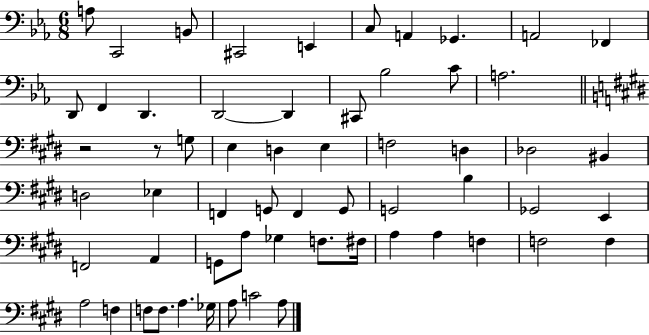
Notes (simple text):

A3/e C2/h B2/e C#2/h E2/q C3/e A2/q Gb2/q. A2/h Fb2/q D2/e F2/q D2/q. D2/h D2/q C#2/e Bb3/h C4/e A3/h. R/h R/e G3/e E3/q D3/q E3/q F3/h D3/q Db3/h B#2/q D3/h Eb3/q F2/q G2/e F2/q G2/e G2/h B3/q Gb2/h E2/q F2/h A2/q G2/e A3/e Gb3/q F3/e. F#3/s A3/q A3/q F3/q F3/h F3/q A3/h F3/q F3/e F3/e. A3/q. Gb3/s A3/e C4/h A3/e